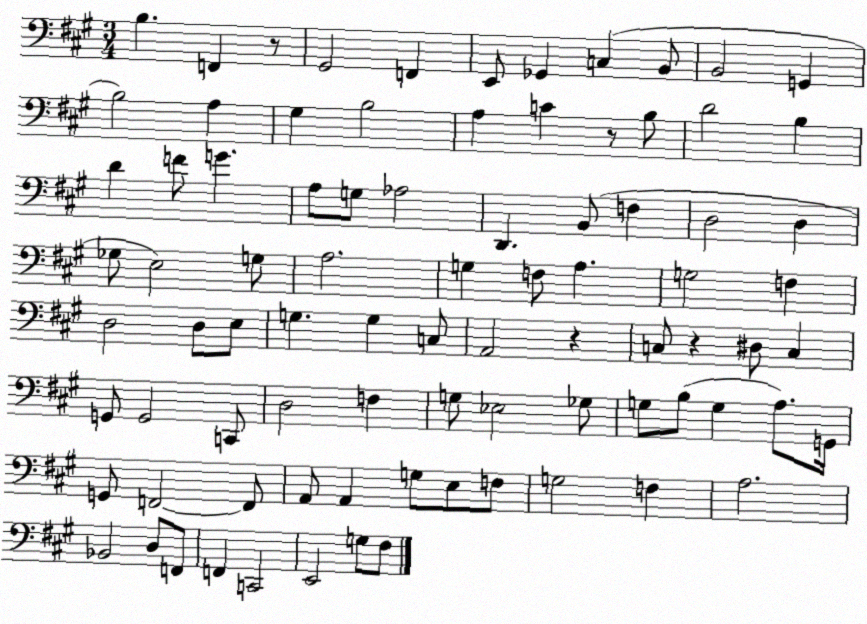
X:1
T:
M:3/4
L:1/8
K:A clef=bass
B,3 =F,,2 z | G,,4 =F,,2 | E,, _G,,2 (=C,2 B,, | B,,4 =G,,2 |
B,4) A,2 | G,2 B,4 | A,2 =C2 z B, | D4 B,2 |
D2 =F =G3 | A, =G, _A,4 | D,,3 (B,, =F,2 | D,4 D,2 |
_G, E,4) =G, | A,6 | =G,2 =F, A,3 | =G,4 =F,2 |
D,4 D, E, | =G,3 =G,2 =C, | A,,4 z2 | =C, z2 ^D, =C,2 |
=G,, =G,,4 =C,, | D,4 =F,2 | =G, _E,4 _G, | =G, (B, =G,2 A,3/2) =G,,/2 |
=G,, =F,,4- =F,, | A,, A,,2 =G, E, =F, | =G,4 =F,2 | A,6 |
_B,,4 D, =F,, | =F,,2 =C,,4 | E,,4 =G, F, |]